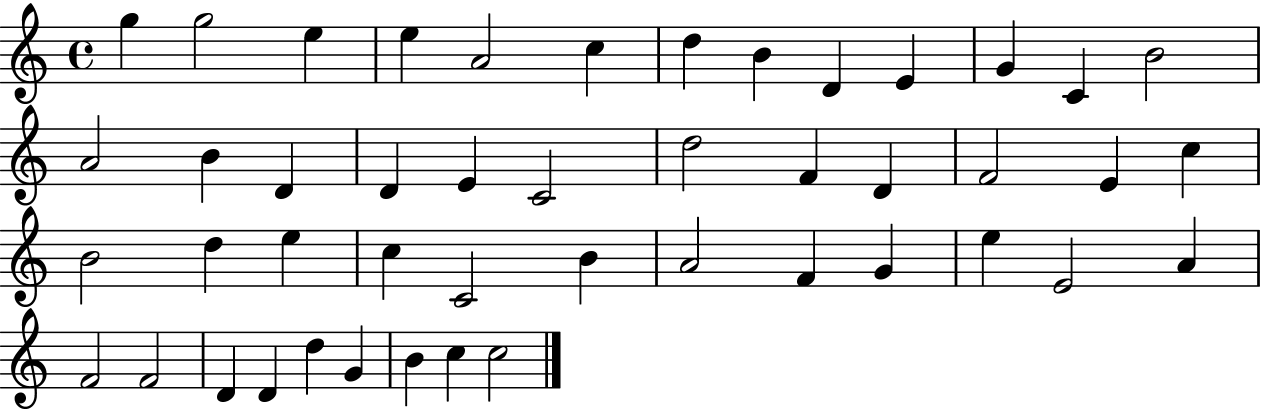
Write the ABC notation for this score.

X:1
T:
M:C
L:1/8
K:C
g2 g4 e2 | e2 A4 c2 | d2 B2 D2 E2 | G2 C2 B4 |
A4 B2 D2 | D2 E2 C4 | d4 F2 D2 | F4 E2 c2 |
B4 d2 e2 | c2 C4 B2 | A4 F2 G2 | e2 E4 A2 |
F4 F4 | D2 D2 d2 G2 | B2 c2 c4 |]